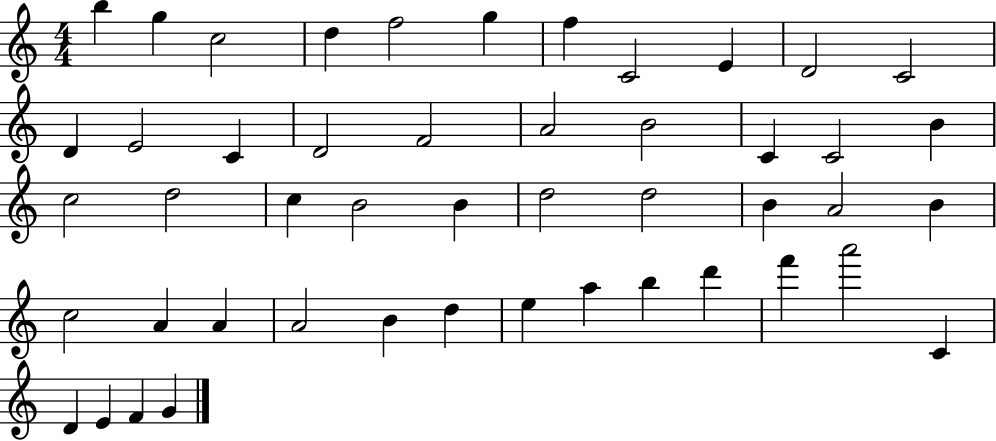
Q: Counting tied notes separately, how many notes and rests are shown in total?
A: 48